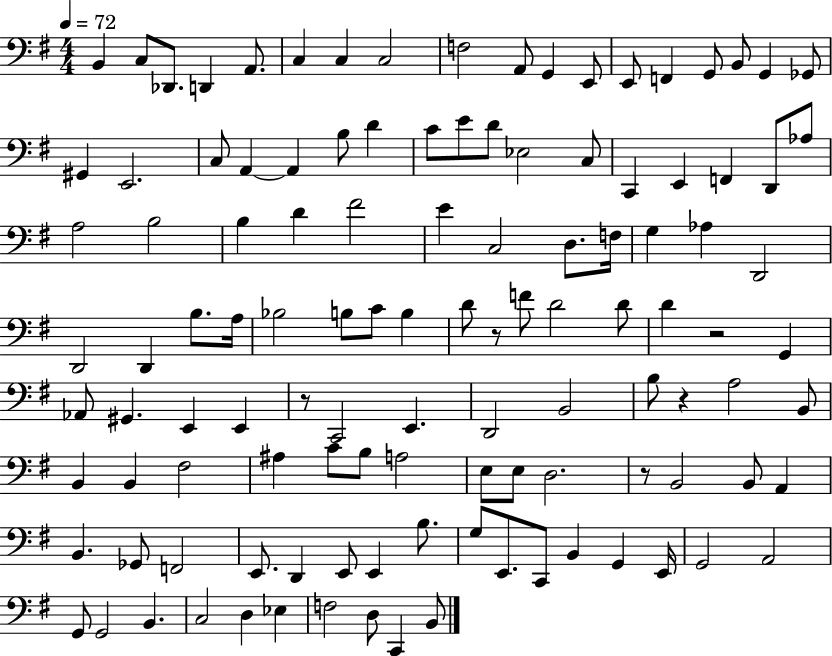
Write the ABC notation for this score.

X:1
T:
M:4/4
L:1/8
Q:1/4=72
K:G clef=bass
B,,2 C, _D,,3/2 =D,,2 A,,3/2 | C,2 C,2 C,4 | =F,4 A,, G,,2 E,, | E,, =F,,2 G,, B,, G,,2 _G,, |
^G,,2 E,,6 | C, A,,2- A,,2 B, D2 | C E D _E,4 C, | C,,2 E,,2 =F,,2 D,, _A, |
A,4 B,4 | B,2 D2 F4 | E2 C,4 D,3/2 =F,/2 | G,2 _A,2 D,,4 |
D,,4 D,,2 B,3/2 A,/2 | _B,4 =B, C =B,2 | D z =F D4 D | D2 z4 G,,2 |
_A,, ^G,,3 E,,2 E,,2 | z C,,4 E,,3 | D,,4 B,,4 | B, z2 A,4 B,, |
B,,2 B,,2 F,4 | ^A,2 C B, =A,4 | E, E, D,6 | z B,,4 B,, A,,2 |
B,,3 _G,, =F,,4 | E,,3/2 D,,2 E,, E,,2 B,3/2 | G, E,,3/2 C,, B,,2 G,,2 E,,/2 | G,,4 A,,4 |
G,, G,,4 B,,3 | C,4 D,2 _E,2 | =F,4 D, C,,2 B,, |]